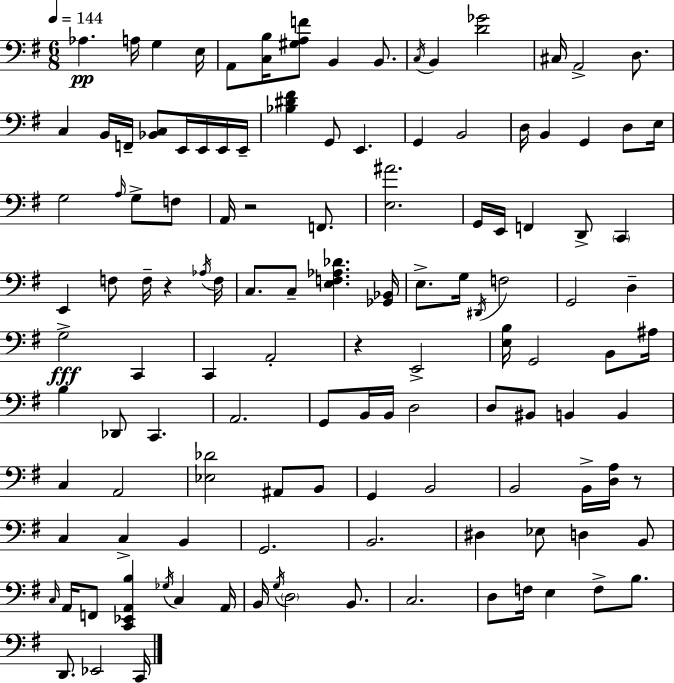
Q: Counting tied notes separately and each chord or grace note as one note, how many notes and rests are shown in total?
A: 124